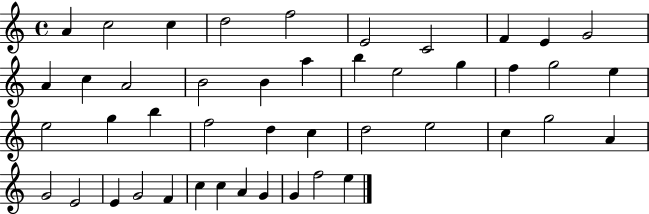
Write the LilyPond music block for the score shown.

{
  \clef treble
  \time 4/4
  \defaultTimeSignature
  \key c \major
  a'4 c''2 c''4 | d''2 f''2 | e'2 c'2 | f'4 e'4 g'2 | \break a'4 c''4 a'2 | b'2 b'4 a''4 | b''4 e''2 g''4 | f''4 g''2 e''4 | \break e''2 g''4 b''4 | f''2 d''4 c''4 | d''2 e''2 | c''4 g''2 a'4 | \break g'2 e'2 | e'4 g'2 f'4 | c''4 c''4 a'4 g'4 | g'4 f''2 e''4 | \break \bar "|."
}